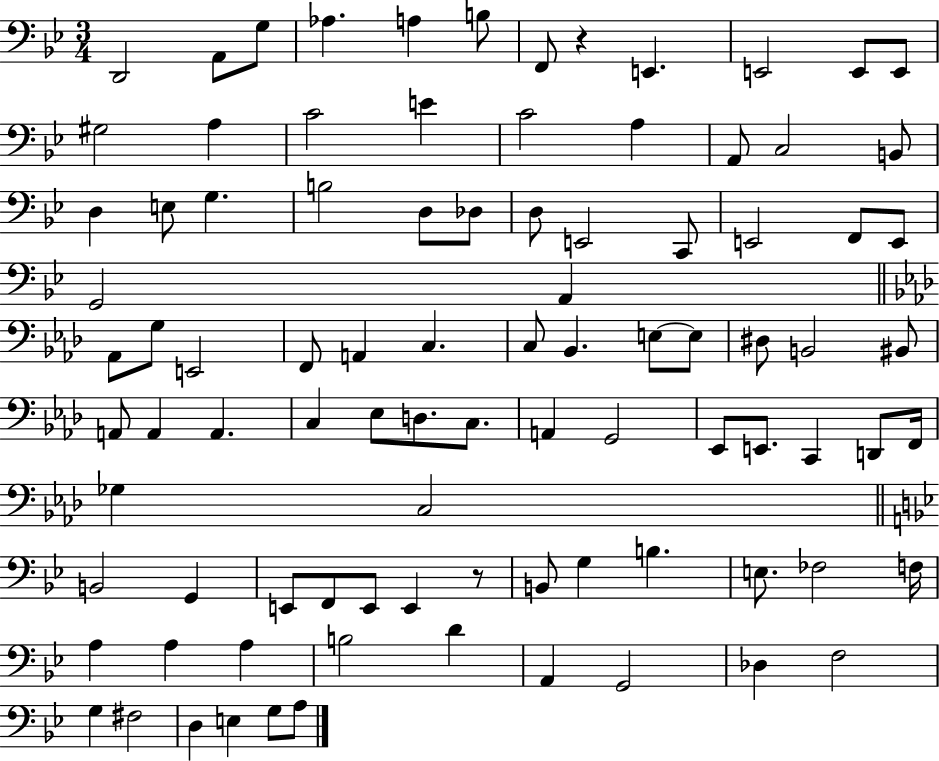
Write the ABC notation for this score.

X:1
T:
M:3/4
L:1/8
K:Bb clef=bass
D,,4 A,, G, | _A,3 =A,2 =B, | F,, z2 =E,,3 | =E,,4 =E,, =E,, |
^G,4 A,2 | C4 =E2 | C4 A,2 | A,, C,4 =B,, |
D,2 =E, G,3 | =B,4 D, _D, | D, =E,,4 C,, | =E,,4 F,, =E,, |
G,,4 A,,2 ||
K:Ab clef=bass
A,, G, =E,,4 | F,, =A,,2 C,3 | C, B,,3 =E,- =E, | ^D, =B,,4 ^B,, |
=A,, =A,,2 =A,,3 | C,2 E, =D,3/2 C,3/2 | =A,,2 G,,4 | E,, =E,,3/2 C,,2 =D,, F,,/2 |
_G,2 C,4 ||
K:Bb clef=bass
=B,,4 G,,2 | =E,, F,, =E,, =E,,2 z | =B,, G,2 =B,3 | =E,3/2 _F,4 =F,/2 |
A,2 A,2 A,2 | =B,4 D2 | A,,2 G,,4 | _D,2 F,4 |
G,2 ^F,4 | D,2 =E,2 G, A, |]